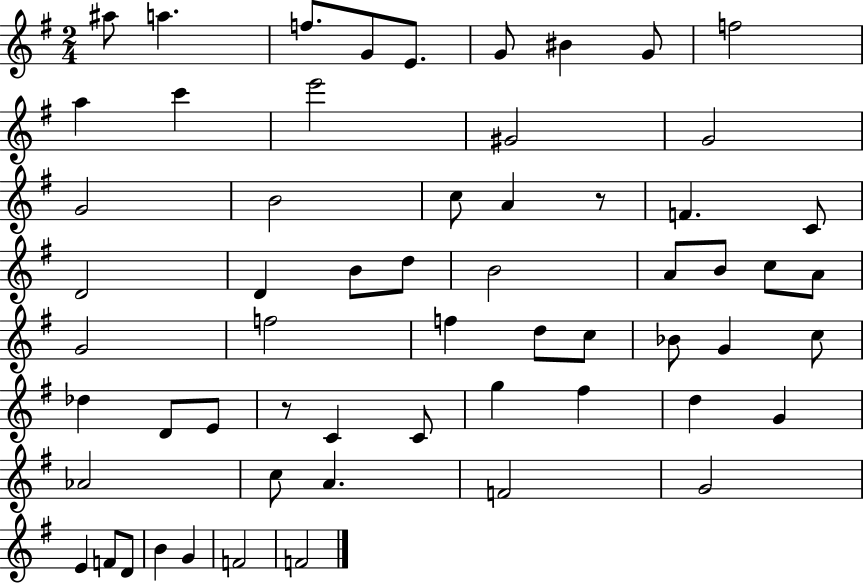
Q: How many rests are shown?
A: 2